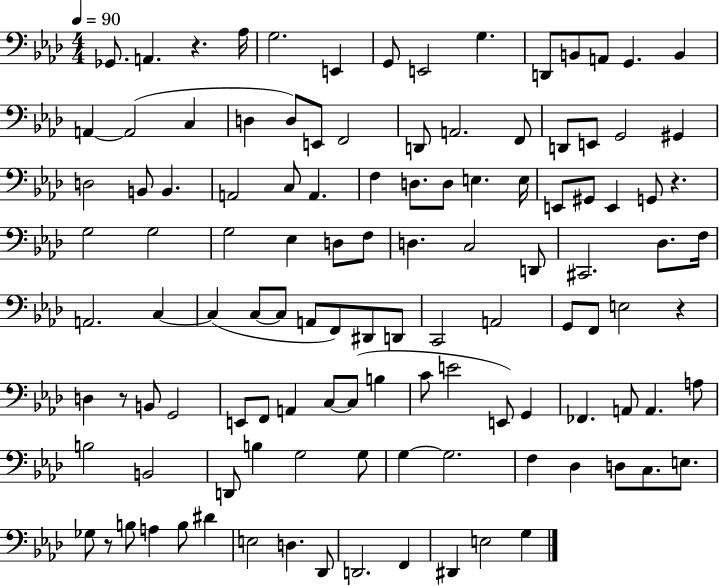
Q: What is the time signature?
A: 4/4